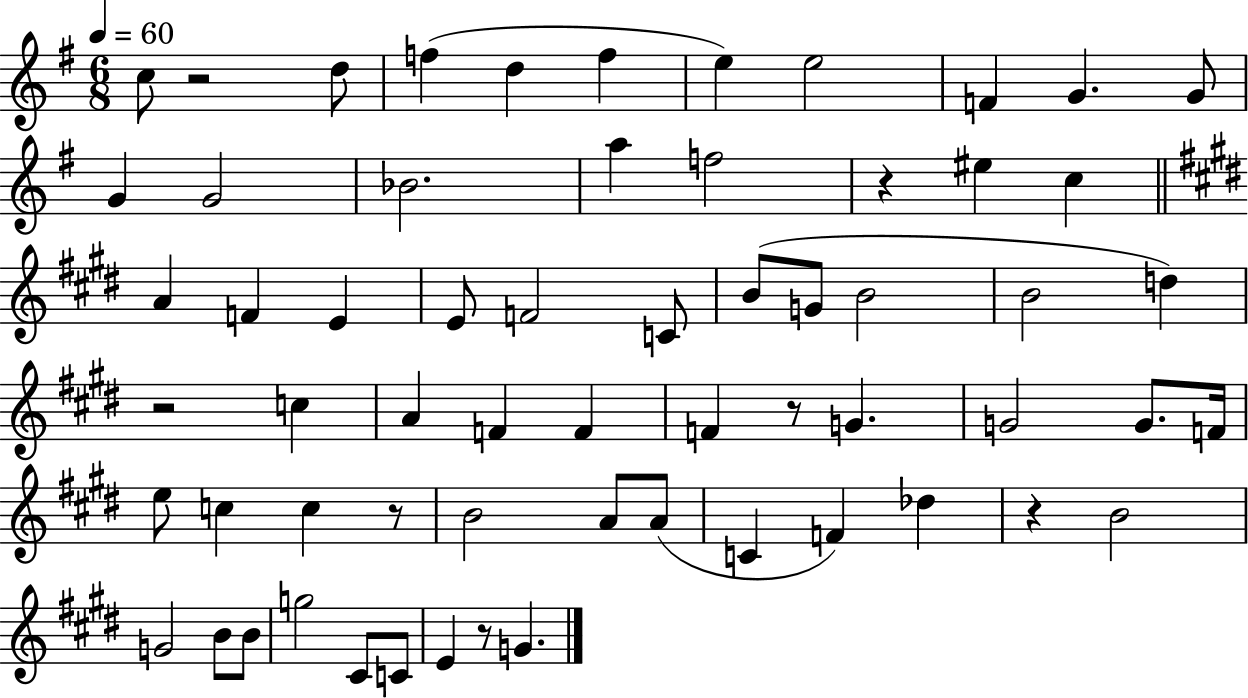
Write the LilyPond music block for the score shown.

{
  \clef treble
  \numericTimeSignature
  \time 6/8
  \key g \major
  \tempo 4 = 60
  c''8 r2 d''8 | f''4( d''4 f''4 | e''4) e''2 | f'4 g'4. g'8 | \break g'4 g'2 | bes'2. | a''4 f''2 | r4 eis''4 c''4 | \break \bar "||" \break \key e \major a'4 f'4 e'4 | e'8 f'2 c'8 | b'8( g'8 b'2 | b'2 d''4) | \break r2 c''4 | a'4 f'4 f'4 | f'4 r8 g'4. | g'2 g'8. f'16 | \break e''8 c''4 c''4 r8 | b'2 a'8 a'8( | c'4 f'4) des''4 | r4 b'2 | \break g'2 b'8 b'8 | g''2 cis'8 c'8 | e'4 r8 g'4. | \bar "|."
}